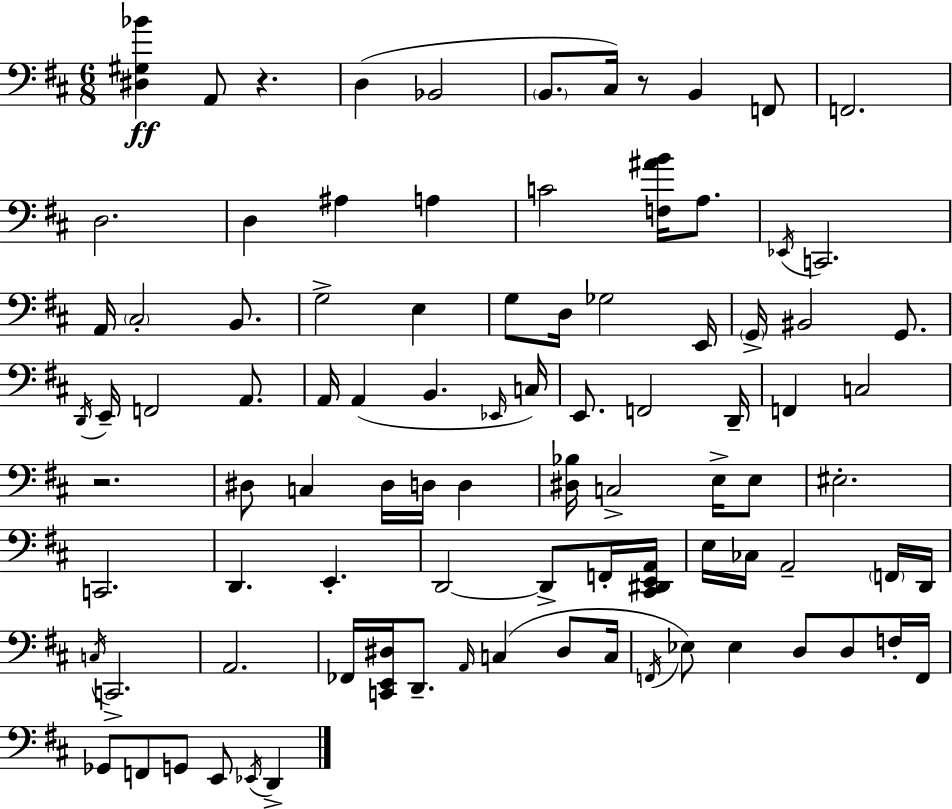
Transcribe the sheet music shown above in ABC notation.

X:1
T:
M:6/8
L:1/8
K:D clef=bass
!ff![^D,^G,_B]2 A,, z3 | (D,2 _B,,4 | B,,3/2 C,/2) z B,,2 =F,, | =F,,6 |
D,6 | D,2 ^A,2 =A,2 | =C4 [=F,^AB]/2 =A,3/2 | {/_E,,/2} =C,,6 |
A,,/2 .C,4 B,,3/2 | !accent!G,4 E,2 | G, D,/2 _G,4 E,,/2 | !accent!G,,/2 ^B,,4 G,,3/2 |
{/D,,/2} !tenuto!E,,/2 =F,,4 A,,3/2 | A,,/2 (A,,2 B,,3 {_E,,/2} =C,/2) | E,,3/2 =F,,4 !tenuto!D,,/2 | =F,,2 =C,4 |
z6 | ^D, =C,2 ^D,/2 =D,/2 =D,2 | [^D,_B,]/2 !accent!=C,4 !accent!E,/2 E, | .^E,6 |
=C,,6 | D,,3 .E,,3 | D,,4- !accent!D,, .=F,,/2 [C,,^D,,E,,A,,]/2 | E,/2 _C,/2 !tenuto!A,,4 =F,,/2 D,,/2 |
{/=C,/2} !accent!=C,,6 | A,,6 | _F,,/2 [=C,,E,,^D,]/2 !tenuto!=D,,3/2 {A,,/2} (=C,2 ^D, =C,/2 | {/=F,,/2} _E,) _E,2 D, D, .=F,/2 =F,,/2 |
_G,, =F,, =G,, E,, {/_E,,/2} !accent!D,,2 |]